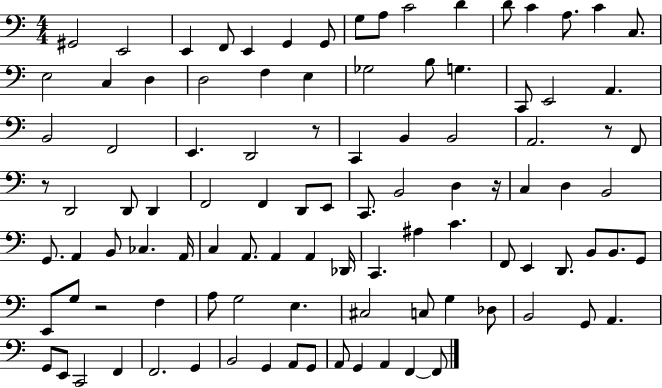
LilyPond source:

{
  \clef bass
  \numericTimeSignature
  \time 4/4
  \key c \major
  gis,2 e,2 | e,4 f,8 e,4 g,4 g,8 | g8 a8 c'2 d'4 | d'8 c'4 a8. c'4 c8. | \break e2 c4 d4 | d2 f4 e4 | ges2 b8 g4. | c,8 e,2 a,4. | \break b,2 f,2 | e,4. d,2 r8 | c,4 b,4 b,2 | a,2. r8 f,8 | \break r8 d,2 d,8 d,4 | f,2 f,4 d,8 e,8 | c,8. b,2 d4 r16 | c4 d4 b,2 | \break g,8. a,4 b,8 ces4. a,16 | c4 a,8. a,4 a,4 des,16 | c,4. ais4 c'4. | f,8 e,4 d,8. b,8 b,8. g,8 | \break e,8 g8 r2 f4 | a8 g2 e4. | cis2 c8 g4 des8 | b,2 g,8 a,4. | \break g,8 e,8 c,2 f,4 | f,2. g,4 | b,2 g,4 a,8 g,8 | a,8 g,4 a,4 f,4~ f,8 | \break \bar "|."
}